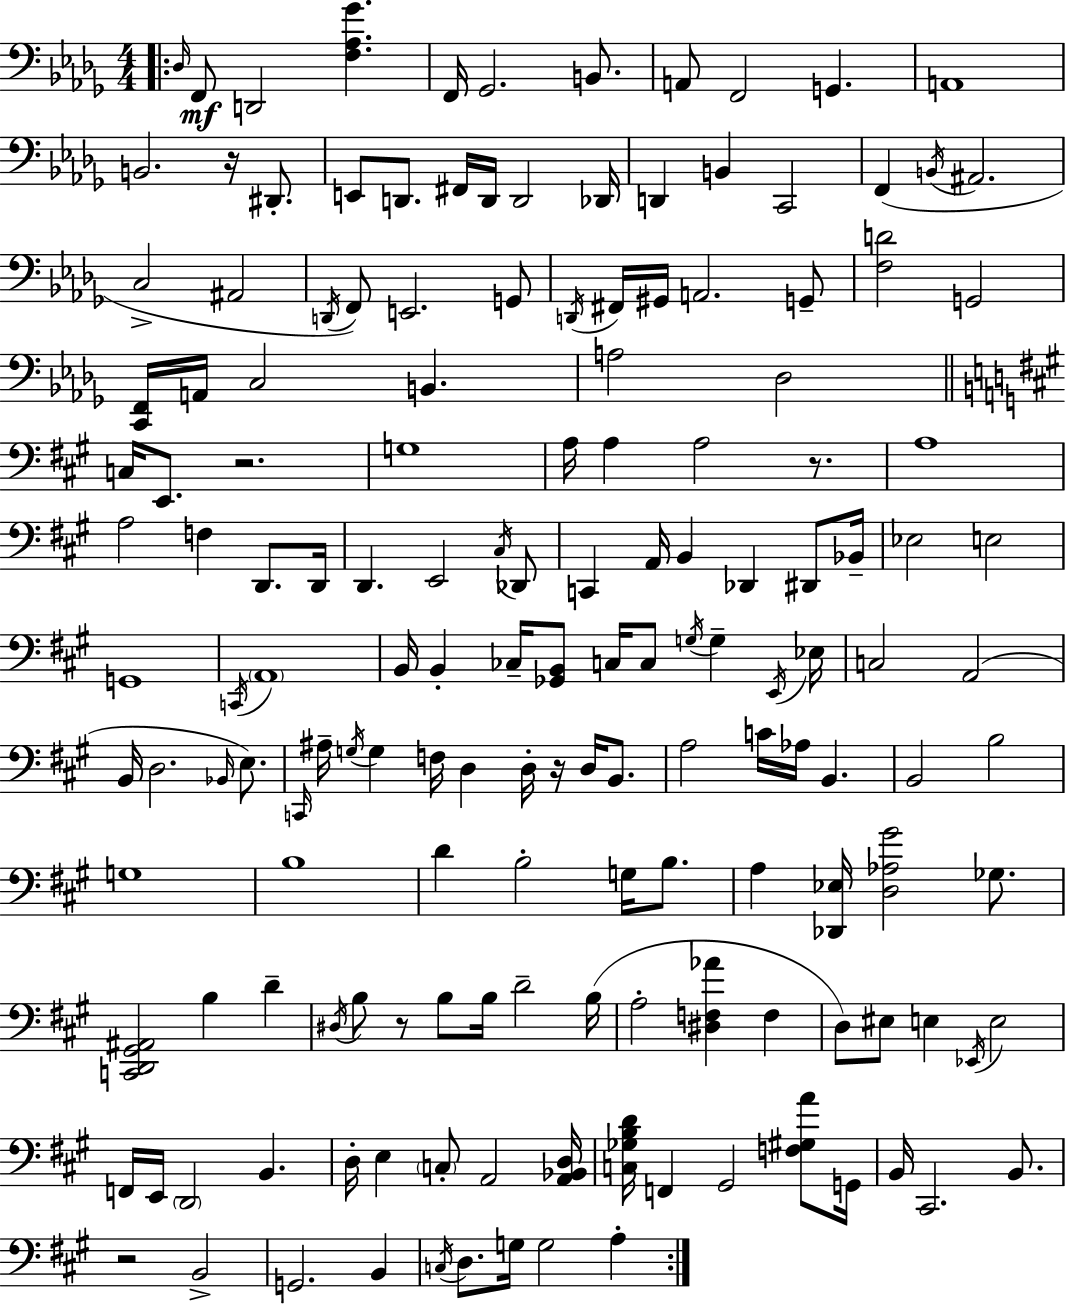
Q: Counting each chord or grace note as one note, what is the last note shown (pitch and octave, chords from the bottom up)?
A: A3